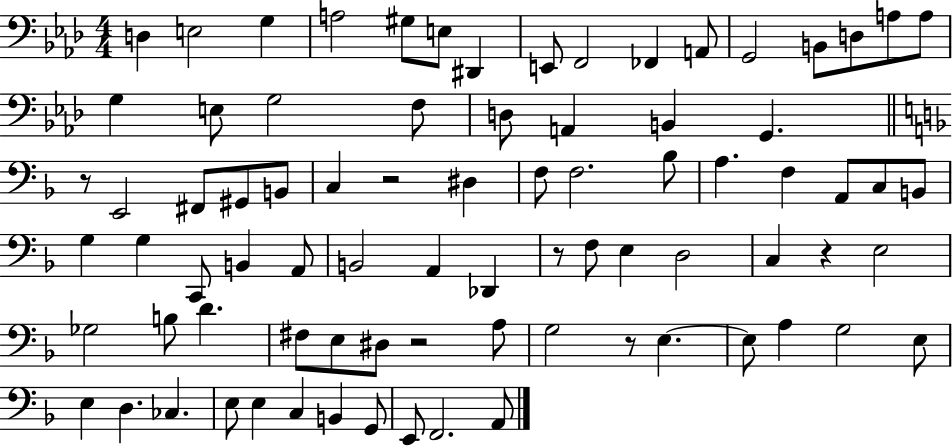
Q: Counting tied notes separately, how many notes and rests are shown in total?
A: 81